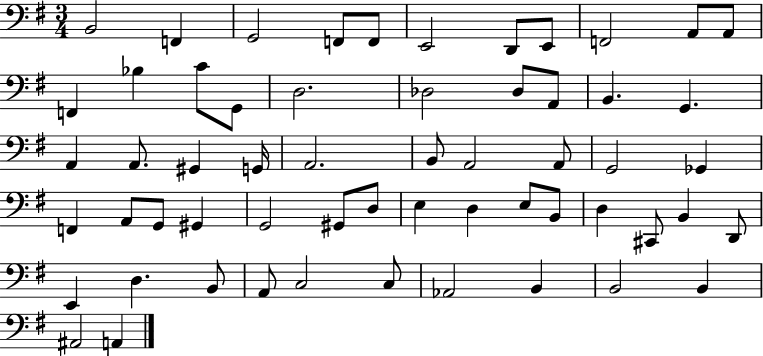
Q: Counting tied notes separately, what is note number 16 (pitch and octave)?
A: D3